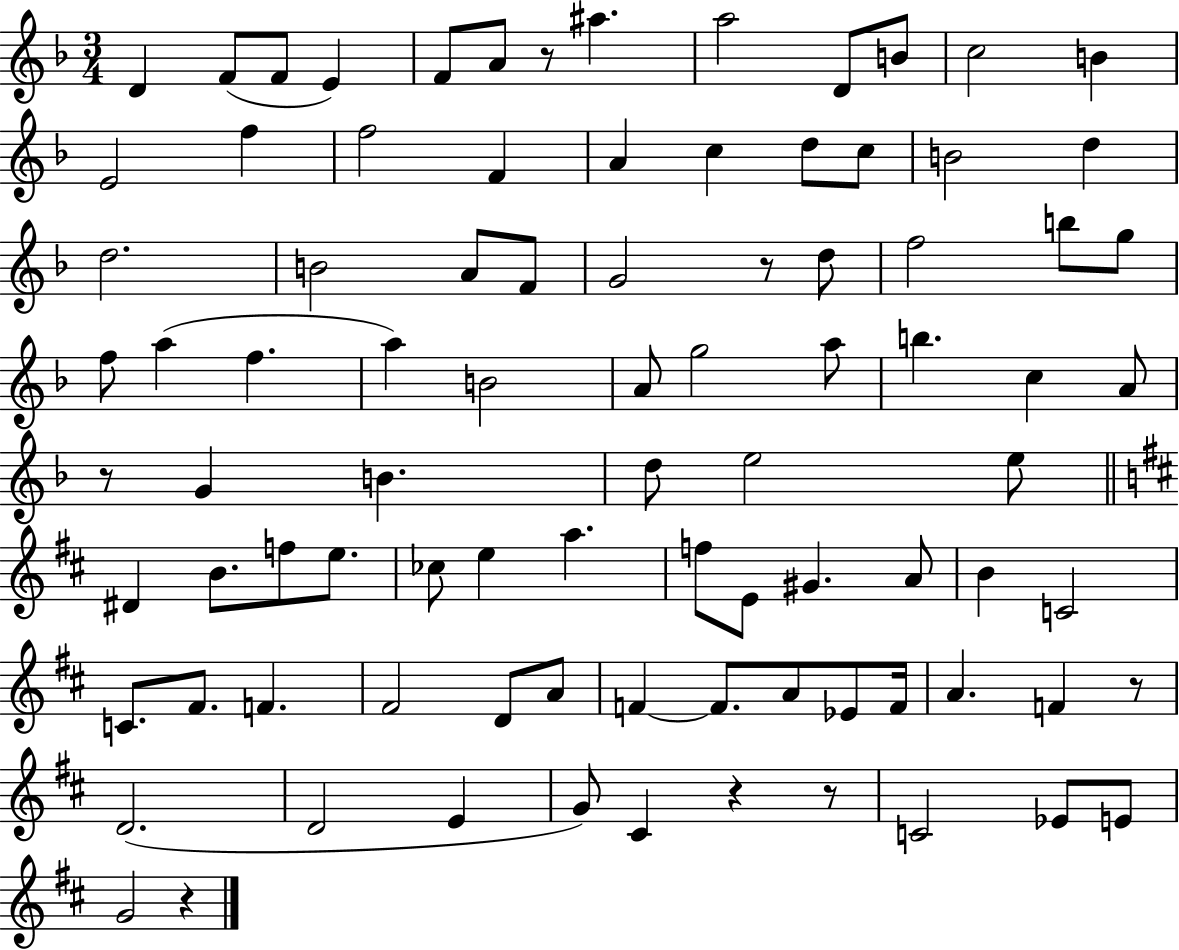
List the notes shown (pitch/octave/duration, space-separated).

D4/q F4/e F4/e E4/q F4/e A4/e R/e A#5/q. A5/h D4/e B4/e C5/h B4/q E4/h F5/q F5/h F4/q A4/q C5/q D5/e C5/e B4/h D5/q D5/h. B4/h A4/e F4/e G4/h R/e D5/e F5/h B5/e G5/e F5/e A5/q F5/q. A5/q B4/h A4/e G5/h A5/e B5/q. C5/q A4/e R/e G4/q B4/q. D5/e E5/h E5/e D#4/q B4/e. F5/e E5/e. Cb5/e E5/q A5/q. F5/e E4/e G#4/q. A4/e B4/q C4/h C4/e. F#4/e. F4/q. F#4/h D4/e A4/e F4/q F4/e. A4/e Eb4/e F4/s A4/q. F4/q R/e D4/h. D4/h E4/q G4/e C#4/q R/q R/e C4/h Eb4/e E4/e G4/h R/q